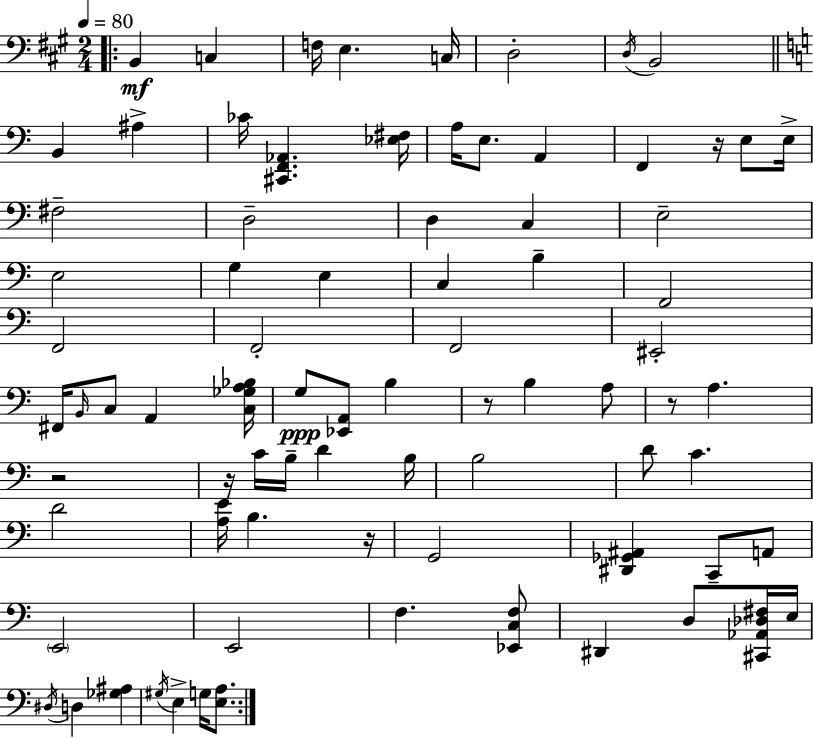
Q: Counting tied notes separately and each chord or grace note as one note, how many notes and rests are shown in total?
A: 80